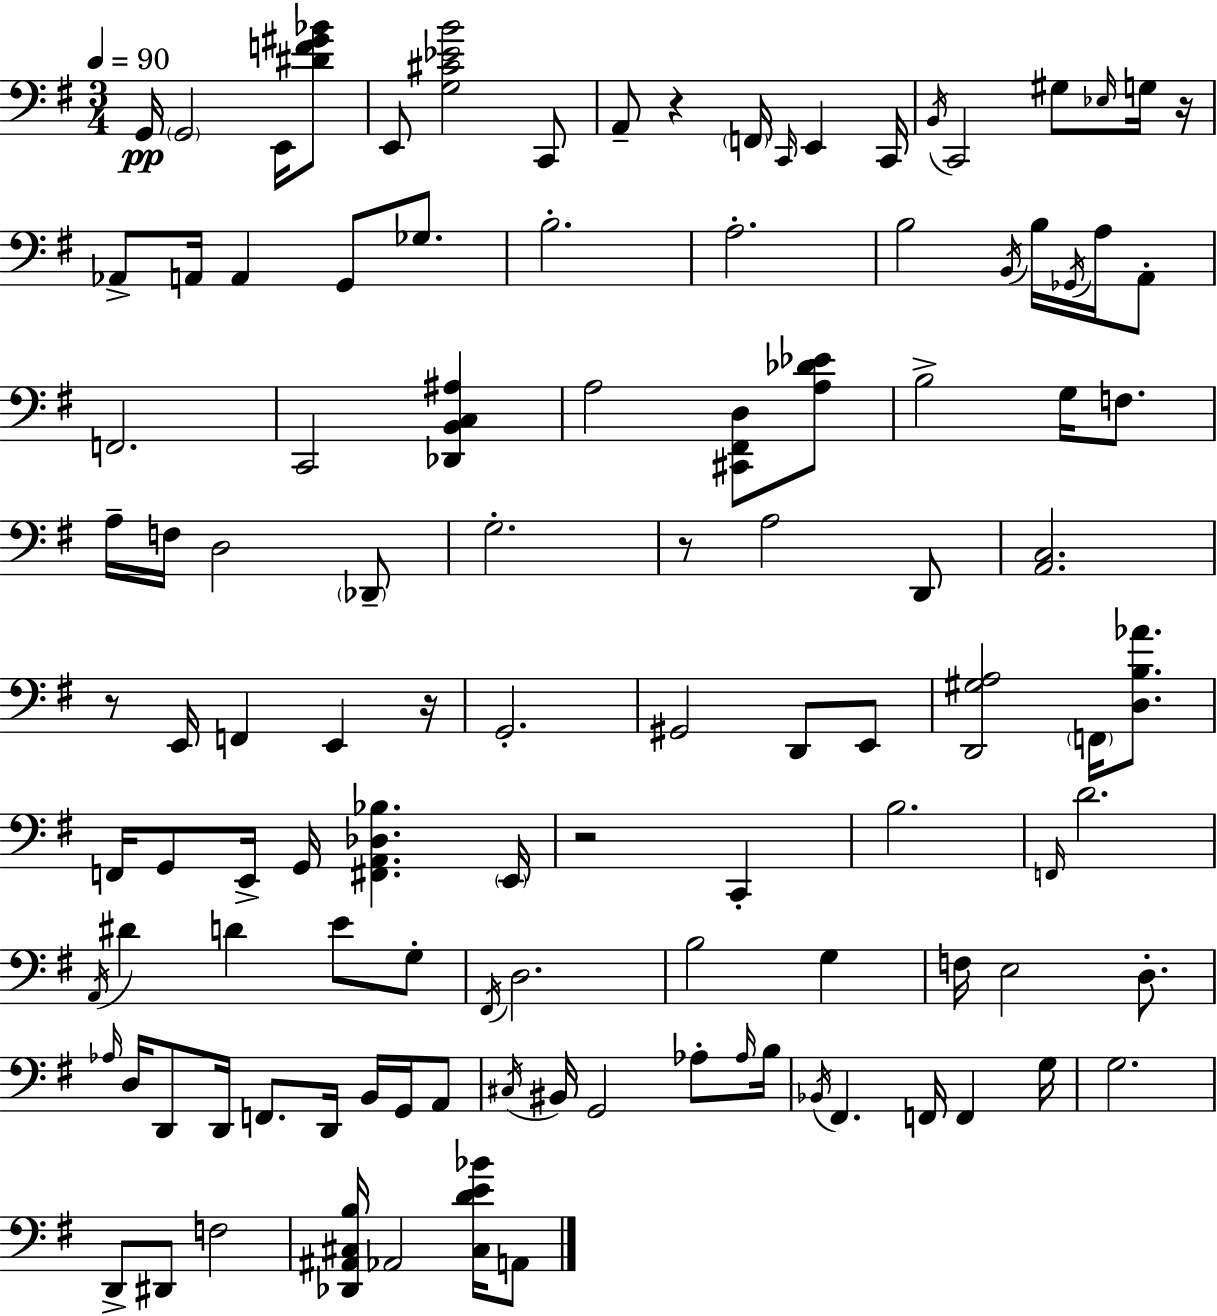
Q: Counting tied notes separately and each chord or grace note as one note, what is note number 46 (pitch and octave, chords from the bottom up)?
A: D2